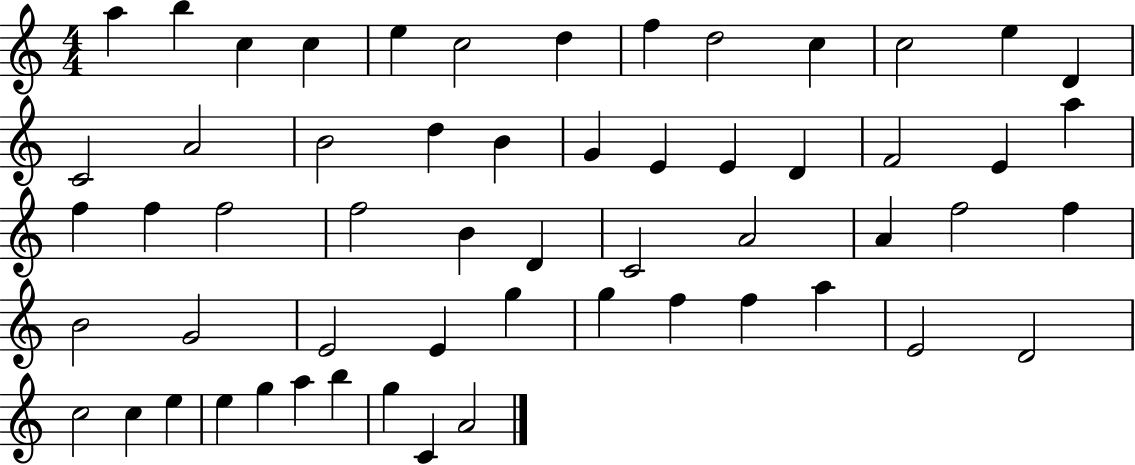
X:1
T:
M:4/4
L:1/8
K:C
a2 b2 c2 c2 | e2 c4 d2 | f2 d4 c2 | c4 e2 D2 |
C4 A4 | B4 d2 B2 | G2 E2 E2 D2 | F4 E2 a2 |
f2 f2 f4 | f4 B2 D2 | C4 A4 | A2 f4 f2 |
B4 G4 | E4 E2 g2 | g2 f2 f2 a2 | E4 D4 |
c4 c2 e2 | e2 g2 a2 b2 | g2 C2 A4 |]